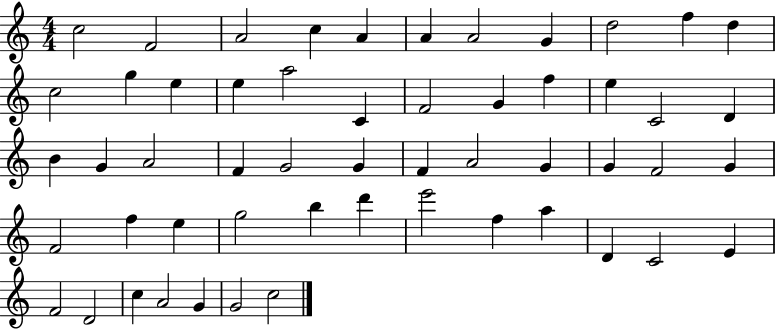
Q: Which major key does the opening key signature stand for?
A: C major